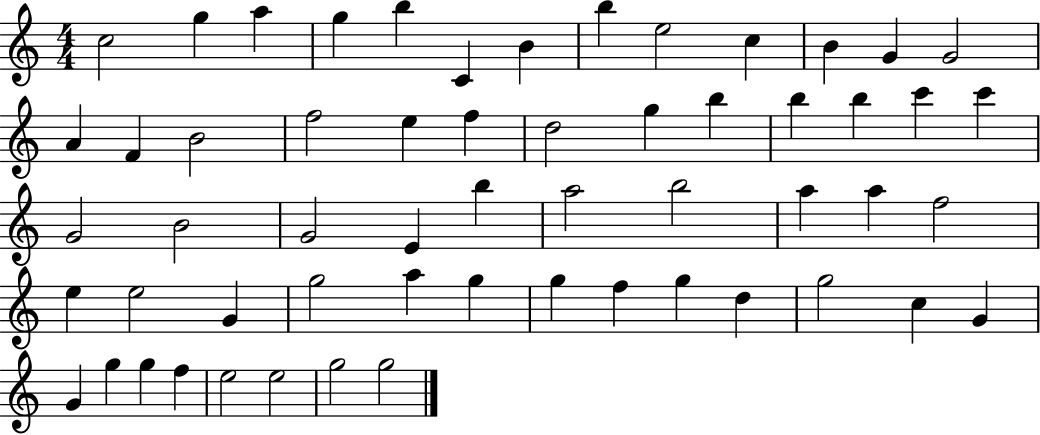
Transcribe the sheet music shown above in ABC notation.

X:1
T:
M:4/4
L:1/8
K:C
c4 g2 a2 | g2 b2 C2 B2 | b2 e4 c2 | B2 G2 G4 |
A2 F2 B4 | f4 e2 f2 | d4 g2 b2 | b2 b2 c'2 c'2 |
G4 B4 | G4 E2 b2 | a4 b4 | a2 a2 f4 |
e2 e4 G2 | g4 a2 g2 | g2 f2 g2 d2 | g4 c2 G2 |
G2 g2 g2 f2 | e4 e4 | g4 g4 |]